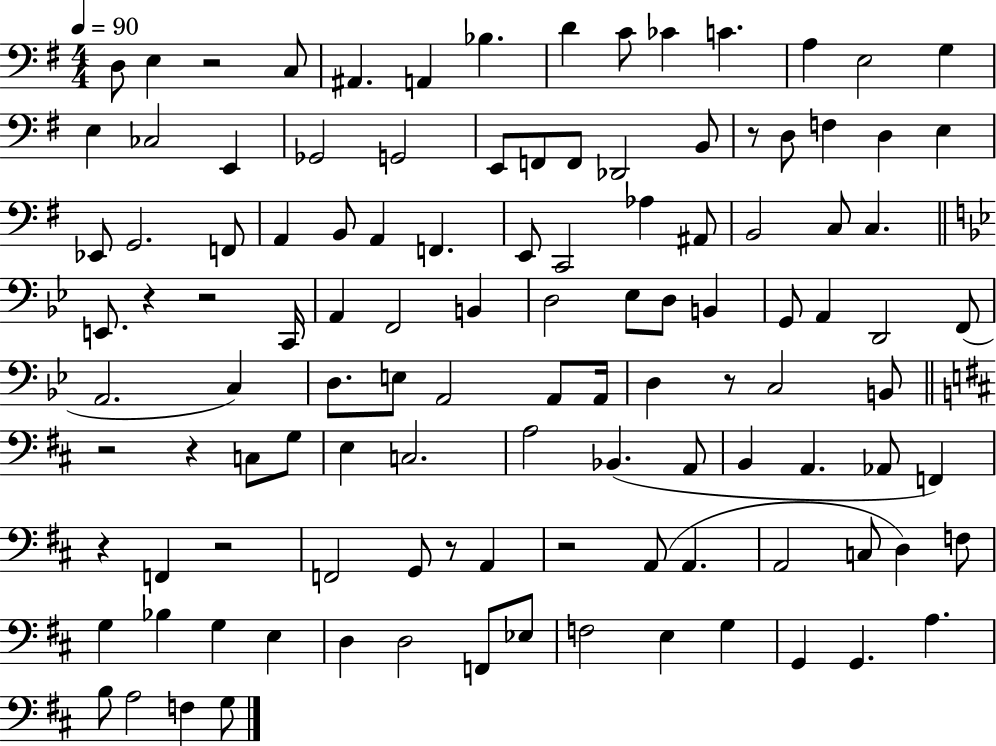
D3/e E3/q R/h C3/e A#2/q. A2/q Bb3/q. D4/q C4/e Cb4/q C4/q. A3/q E3/h G3/q E3/q Cb3/h E2/q Gb2/h G2/h E2/e F2/e F2/e Db2/h B2/e R/e D3/e F3/q D3/q E3/q Eb2/e G2/h. F2/e A2/q B2/e A2/q F2/q. E2/e C2/h Ab3/q A#2/e B2/h C3/e C3/q. E2/e. R/q R/h C2/s A2/q F2/h B2/q D3/h Eb3/e D3/e B2/q G2/e A2/q D2/h F2/e A2/h. C3/q D3/e. E3/e A2/h A2/e A2/s D3/q R/e C3/h B2/e R/h R/q C3/e G3/e E3/q C3/h. A3/h Bb2/q. A2/e B2/q A2/q. Ab2/e F2/q R/q F2/q R/h F2/h G2/e R/e A2/q R/h A2/e A2/q. A2/h C3/e D3/q F3/e G3/q Bb3/q G3/q E3/q D3/q D3/h F2/e Eb3/e F3/h E3/q G3/q G2/q G2/q. A3/q. B3/e A3/h F3/q G3/e